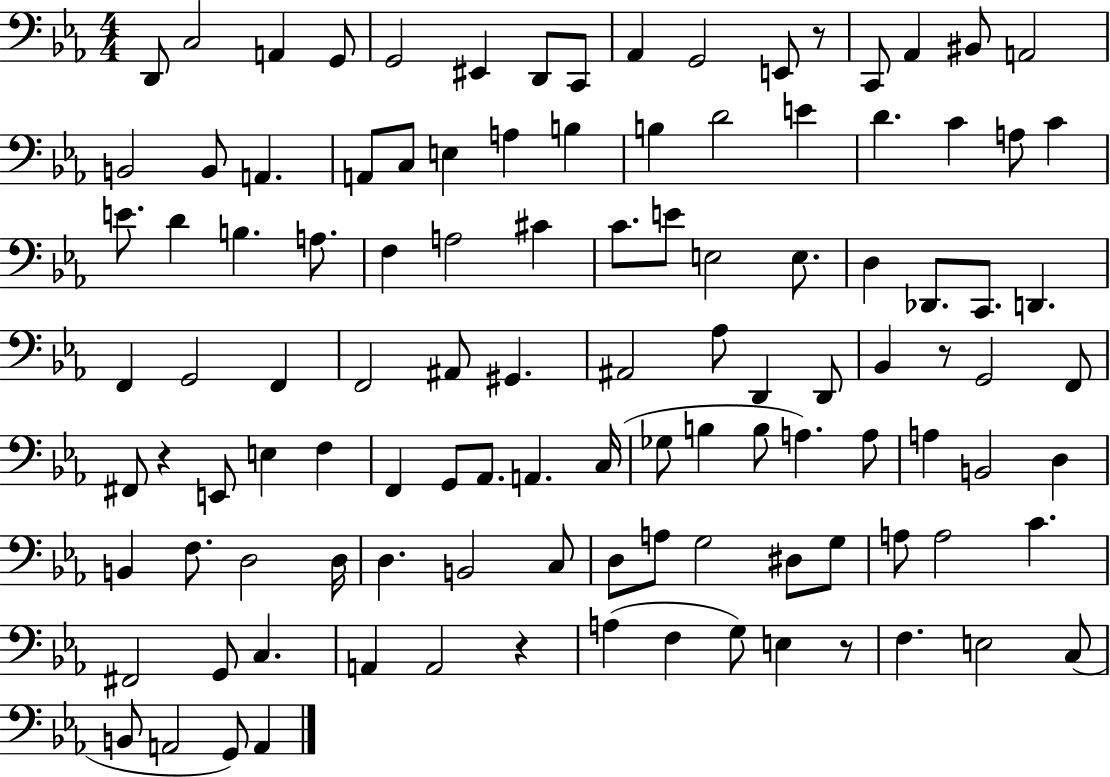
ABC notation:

X:1
T:
M:4/4
L:1/8
K:Eb clef=bass
D,, C,4 =A,,2 G,, | G,,4 ^E,,2 D,, C,, | A,,2 G,,4 =E,, z | C,, A,,2 ^B,, =A,,4 |
=B,,4 =B,, =A,,3 | =A,, C, =E,2 =A,2 =B,2 | =B,2 D4 =E2 | D3 C2 =A, C2 |
=E3/2 D2 =B,3 =A,3/2 | F,2 =A,4 ^C2 | C3/2 =E =E,4 =E,3/2 | D,2 _D,,3/2 C,,3/2 =D,,3 |
F,,2 G,,4 F,,2 | F,,4 ^A,, ^G,,3 | ^A,,4 _A, D,,2 D,, | B,,2 z G,,4 F,, |
^F,, z2 =E,, =E,2 =F,2 | F,,2 G,, A,,3/2 =A,,3 (C,/2 | _G, =B,2 =B, =A,3) =A, | =A,2 =B,,4 D,2 |
=B,,2 F,3/2 D,4 D,/2 | D,3 =B,,4 C, | D, =A, G,4 ^D, G, | =A, =A,4 C3 |
^F,,4 G,, C,3 | =A,,2 =A,,4 z2 | (=A,2 F,2 G,) =E,2 z | F,3 =E,4 (C, |
=B,, =A,,4 G,,) =A,,2 |]